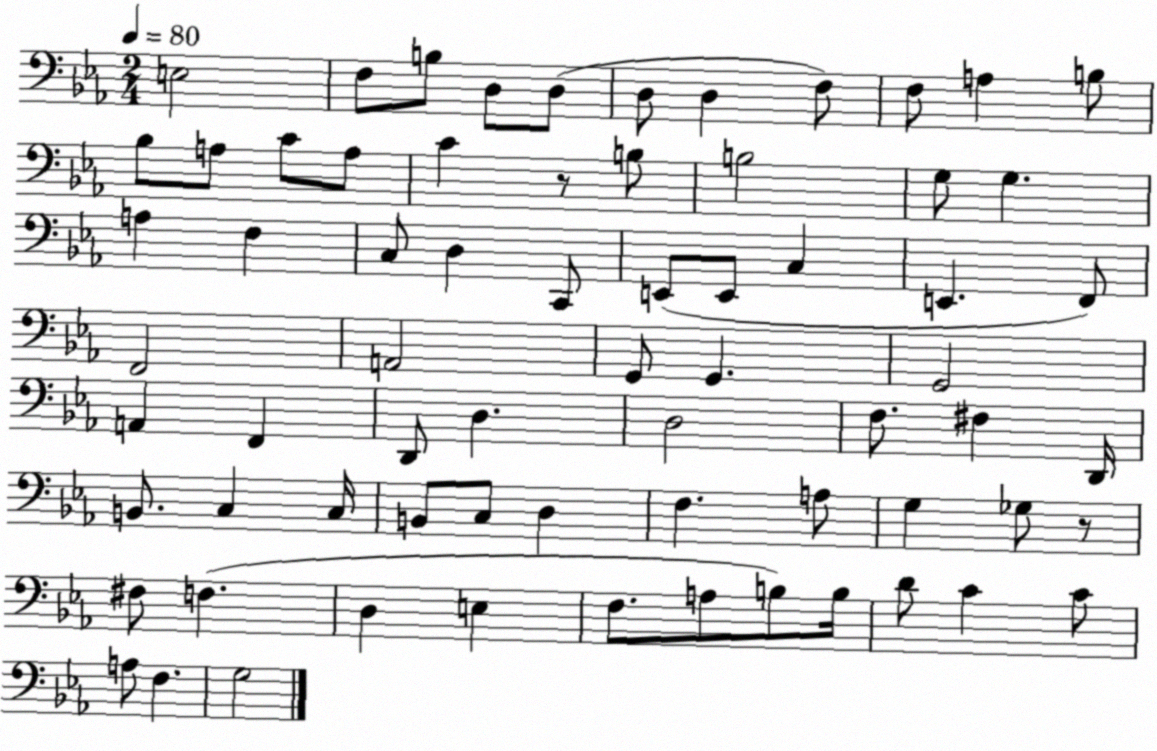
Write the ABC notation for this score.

X:1
T:
M:2/4
L:1/8
Q:1/4=80
K:Eb clef=bass
=E,4 | F, =B, D, (D, | D, D,2 F,) | F, =A,2 =B, |
B, =A, C =A, | C2 z =B, | =B,4 | G, G,3 |
=A,2 F,2 | C, D,2 C,, | (=E,, =E,, C,2 | =E,,3 F,,) |
F,,4 | =A,,4 | G,, G,,3 | G,,4 |
=A,,2 F,,2 | D,, D,3 | D,4 | F,3/2 ^F,2 D,,/2 |
=B,,3/2 C,2 C,/2 | =B,, C, D,2 | F,3 =A, | G,2 _G, z |
^F, (=F,3 | D,2 =E,2 | F,3/2 =A, =B,) =B,/2 | D C2 C |
=A, F,3 | G,4 |]